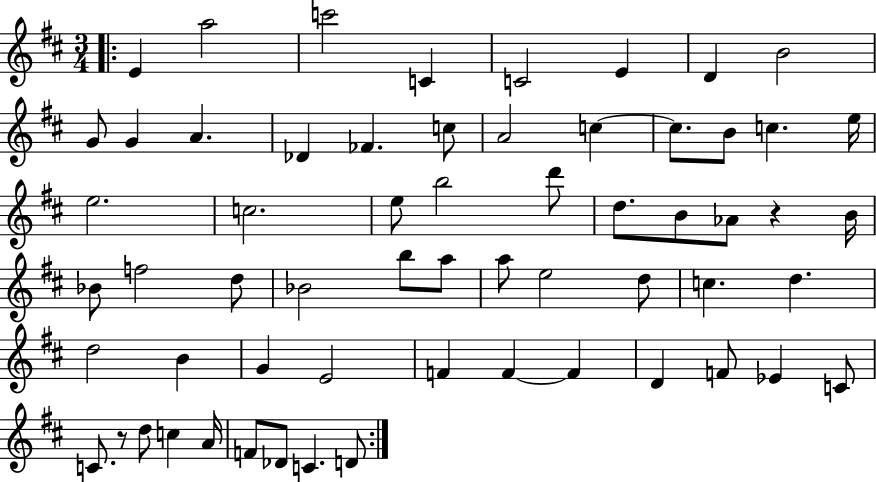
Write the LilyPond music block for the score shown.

{
  \clef treble
  \numericTimeSignature
  \time 3/4
  \key d \major
  \repeat volta 2 { \bar ".|:" e'4 a''2 | c'''2 c'4 | c'2 e'4 | d'4 b'2 | \break g'8 g'4 a'4. | des'4 fes'4. c''8 | a'2 c''4~ | c''8. b'8 c''4. e''16 | \break e''2. | c''2. | e''8 b''2 d'''8 | d''8. b'8 aes'8 r4 b'16 | \break bes'8 f''2 d''8 | bes'2 b''8 a''8 | a''8 e''2 d''8 | c''4. d''4. | \break d''2 b'4 | g'4 e'2 | f'4 f'4~ f'4 | d'4 f'8 ees'4 c'8 | \break c'8. r8 d''8 c''4 a'16 | f'8 des'8 c'4. d'8 | }
}